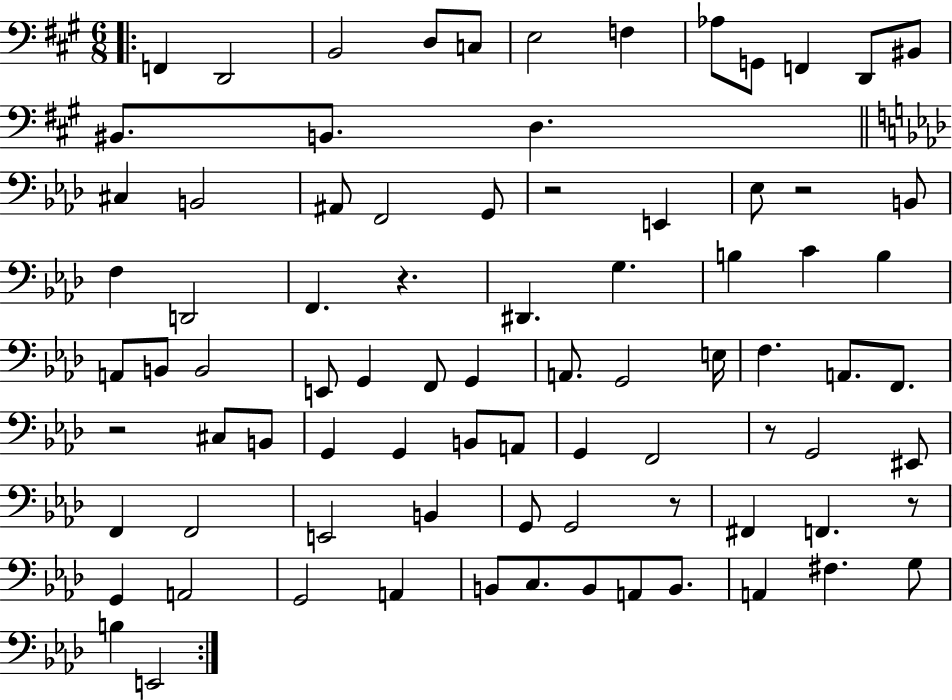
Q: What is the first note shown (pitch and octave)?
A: F2